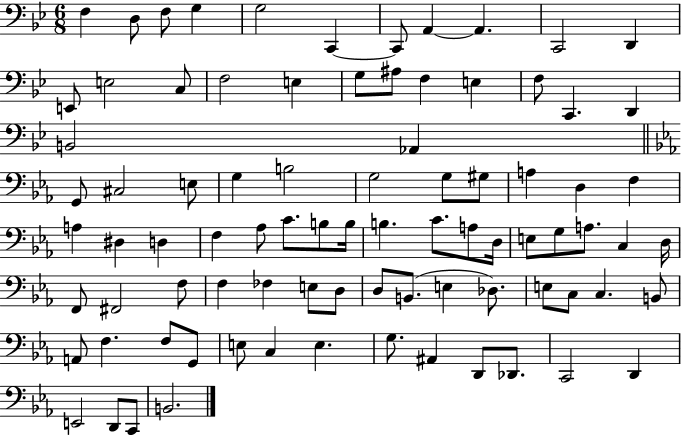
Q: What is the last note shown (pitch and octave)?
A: B2